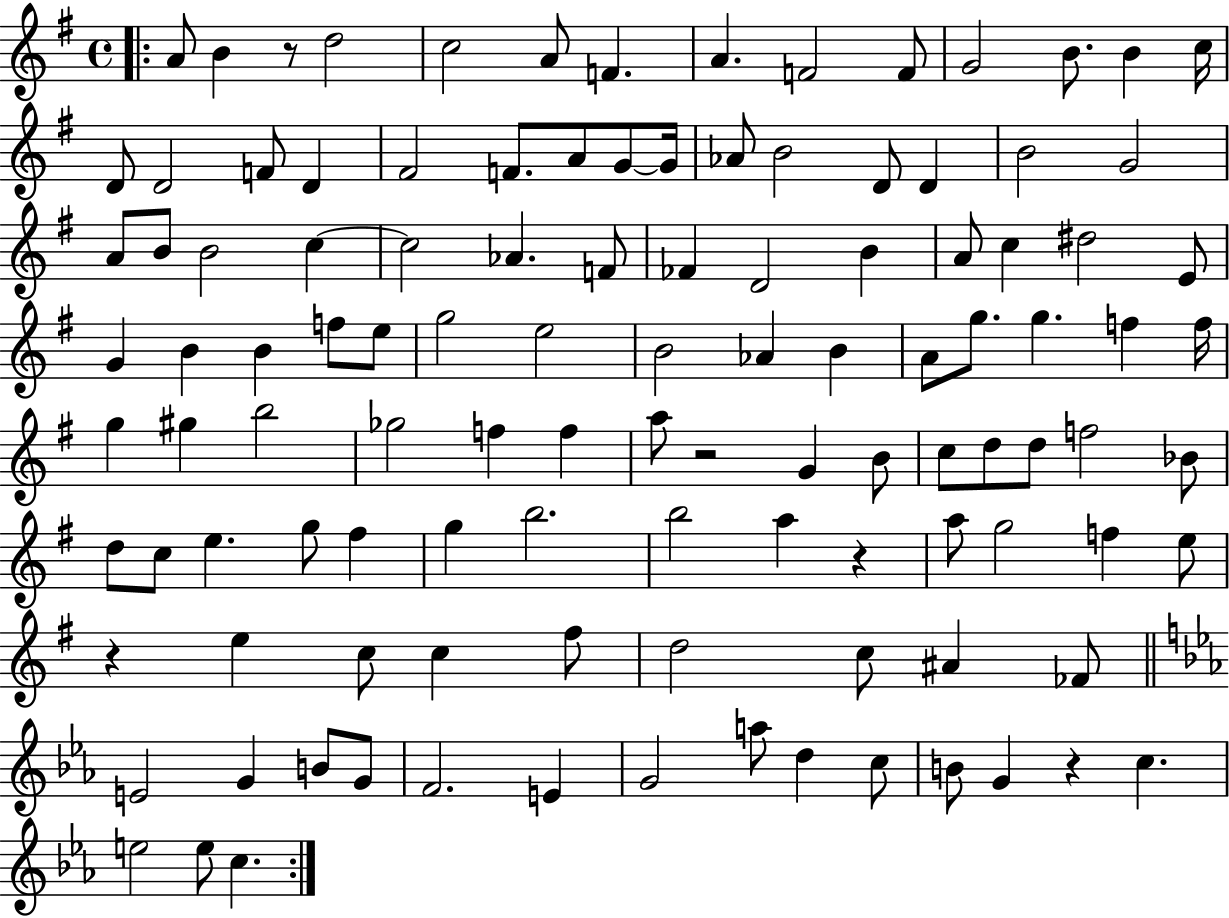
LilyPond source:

{
  \clef treble
  \time 4/4
  \defaultTimeSignature
  \key g \major
  \repeat volta 2 { \bar ".|:" a'8 b'4 r8 d''2 | c''2 a'8 f'4. | a'4. f'2 f'8 | g'2 b'8. b'4 c''16 | \break d'8 d'2 f'8 d'4 | fis'2 f'8. a'8 g'8~ g'16 | aes'8 b'2 d'8 d'4 | b'2 g'2 | \break a'8 b'8 b'2 c''4~ | c''2 aes'4. f'8 | fes'4 d'2 b'4 | a'8 c''4 dis''2 e'8 | \break g'4 b'4 b'4 f''8 e''8 | g''2 e''2 | b'2 aes'4 b'4 | a'8 g''8. g''4. f''4 f''16 | \break g''4 gis''4 b''2 | ges''2 f''4 f''4 | a''8 r2 g'4 b'8 | c''8 d''8 d''8 f''2 bes'8 | \break d''8 c''8 e''4. g''8 fis''4 | g''4 b''2. | b''2 a''4 r4 | a''8 g''2 f''4 e''8 | \break r4 e''4 c''8 c''4 fis''8 | d''2 c''8 ais'4 fes'8 | \bar "||" \break \key ees \major e'2 g'4 b'8 g'8 | f'2. e'4 | g'2 a''8 d''4 c''8 | b'8 g'4 r4 c''4. | \break e''2 e''8 c''4. | }
}